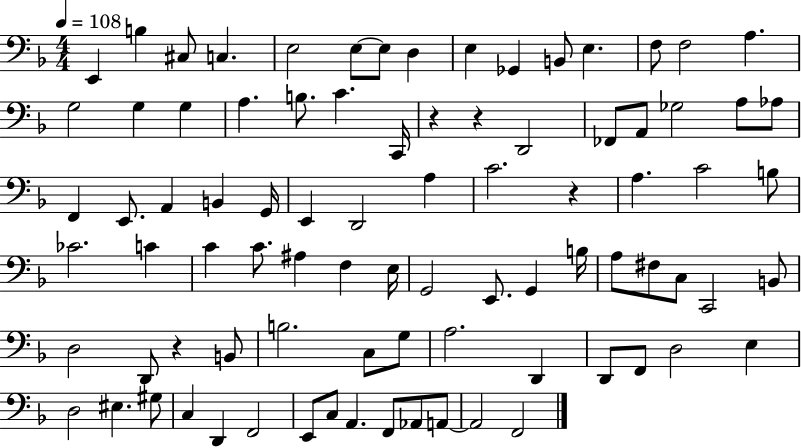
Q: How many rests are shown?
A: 4